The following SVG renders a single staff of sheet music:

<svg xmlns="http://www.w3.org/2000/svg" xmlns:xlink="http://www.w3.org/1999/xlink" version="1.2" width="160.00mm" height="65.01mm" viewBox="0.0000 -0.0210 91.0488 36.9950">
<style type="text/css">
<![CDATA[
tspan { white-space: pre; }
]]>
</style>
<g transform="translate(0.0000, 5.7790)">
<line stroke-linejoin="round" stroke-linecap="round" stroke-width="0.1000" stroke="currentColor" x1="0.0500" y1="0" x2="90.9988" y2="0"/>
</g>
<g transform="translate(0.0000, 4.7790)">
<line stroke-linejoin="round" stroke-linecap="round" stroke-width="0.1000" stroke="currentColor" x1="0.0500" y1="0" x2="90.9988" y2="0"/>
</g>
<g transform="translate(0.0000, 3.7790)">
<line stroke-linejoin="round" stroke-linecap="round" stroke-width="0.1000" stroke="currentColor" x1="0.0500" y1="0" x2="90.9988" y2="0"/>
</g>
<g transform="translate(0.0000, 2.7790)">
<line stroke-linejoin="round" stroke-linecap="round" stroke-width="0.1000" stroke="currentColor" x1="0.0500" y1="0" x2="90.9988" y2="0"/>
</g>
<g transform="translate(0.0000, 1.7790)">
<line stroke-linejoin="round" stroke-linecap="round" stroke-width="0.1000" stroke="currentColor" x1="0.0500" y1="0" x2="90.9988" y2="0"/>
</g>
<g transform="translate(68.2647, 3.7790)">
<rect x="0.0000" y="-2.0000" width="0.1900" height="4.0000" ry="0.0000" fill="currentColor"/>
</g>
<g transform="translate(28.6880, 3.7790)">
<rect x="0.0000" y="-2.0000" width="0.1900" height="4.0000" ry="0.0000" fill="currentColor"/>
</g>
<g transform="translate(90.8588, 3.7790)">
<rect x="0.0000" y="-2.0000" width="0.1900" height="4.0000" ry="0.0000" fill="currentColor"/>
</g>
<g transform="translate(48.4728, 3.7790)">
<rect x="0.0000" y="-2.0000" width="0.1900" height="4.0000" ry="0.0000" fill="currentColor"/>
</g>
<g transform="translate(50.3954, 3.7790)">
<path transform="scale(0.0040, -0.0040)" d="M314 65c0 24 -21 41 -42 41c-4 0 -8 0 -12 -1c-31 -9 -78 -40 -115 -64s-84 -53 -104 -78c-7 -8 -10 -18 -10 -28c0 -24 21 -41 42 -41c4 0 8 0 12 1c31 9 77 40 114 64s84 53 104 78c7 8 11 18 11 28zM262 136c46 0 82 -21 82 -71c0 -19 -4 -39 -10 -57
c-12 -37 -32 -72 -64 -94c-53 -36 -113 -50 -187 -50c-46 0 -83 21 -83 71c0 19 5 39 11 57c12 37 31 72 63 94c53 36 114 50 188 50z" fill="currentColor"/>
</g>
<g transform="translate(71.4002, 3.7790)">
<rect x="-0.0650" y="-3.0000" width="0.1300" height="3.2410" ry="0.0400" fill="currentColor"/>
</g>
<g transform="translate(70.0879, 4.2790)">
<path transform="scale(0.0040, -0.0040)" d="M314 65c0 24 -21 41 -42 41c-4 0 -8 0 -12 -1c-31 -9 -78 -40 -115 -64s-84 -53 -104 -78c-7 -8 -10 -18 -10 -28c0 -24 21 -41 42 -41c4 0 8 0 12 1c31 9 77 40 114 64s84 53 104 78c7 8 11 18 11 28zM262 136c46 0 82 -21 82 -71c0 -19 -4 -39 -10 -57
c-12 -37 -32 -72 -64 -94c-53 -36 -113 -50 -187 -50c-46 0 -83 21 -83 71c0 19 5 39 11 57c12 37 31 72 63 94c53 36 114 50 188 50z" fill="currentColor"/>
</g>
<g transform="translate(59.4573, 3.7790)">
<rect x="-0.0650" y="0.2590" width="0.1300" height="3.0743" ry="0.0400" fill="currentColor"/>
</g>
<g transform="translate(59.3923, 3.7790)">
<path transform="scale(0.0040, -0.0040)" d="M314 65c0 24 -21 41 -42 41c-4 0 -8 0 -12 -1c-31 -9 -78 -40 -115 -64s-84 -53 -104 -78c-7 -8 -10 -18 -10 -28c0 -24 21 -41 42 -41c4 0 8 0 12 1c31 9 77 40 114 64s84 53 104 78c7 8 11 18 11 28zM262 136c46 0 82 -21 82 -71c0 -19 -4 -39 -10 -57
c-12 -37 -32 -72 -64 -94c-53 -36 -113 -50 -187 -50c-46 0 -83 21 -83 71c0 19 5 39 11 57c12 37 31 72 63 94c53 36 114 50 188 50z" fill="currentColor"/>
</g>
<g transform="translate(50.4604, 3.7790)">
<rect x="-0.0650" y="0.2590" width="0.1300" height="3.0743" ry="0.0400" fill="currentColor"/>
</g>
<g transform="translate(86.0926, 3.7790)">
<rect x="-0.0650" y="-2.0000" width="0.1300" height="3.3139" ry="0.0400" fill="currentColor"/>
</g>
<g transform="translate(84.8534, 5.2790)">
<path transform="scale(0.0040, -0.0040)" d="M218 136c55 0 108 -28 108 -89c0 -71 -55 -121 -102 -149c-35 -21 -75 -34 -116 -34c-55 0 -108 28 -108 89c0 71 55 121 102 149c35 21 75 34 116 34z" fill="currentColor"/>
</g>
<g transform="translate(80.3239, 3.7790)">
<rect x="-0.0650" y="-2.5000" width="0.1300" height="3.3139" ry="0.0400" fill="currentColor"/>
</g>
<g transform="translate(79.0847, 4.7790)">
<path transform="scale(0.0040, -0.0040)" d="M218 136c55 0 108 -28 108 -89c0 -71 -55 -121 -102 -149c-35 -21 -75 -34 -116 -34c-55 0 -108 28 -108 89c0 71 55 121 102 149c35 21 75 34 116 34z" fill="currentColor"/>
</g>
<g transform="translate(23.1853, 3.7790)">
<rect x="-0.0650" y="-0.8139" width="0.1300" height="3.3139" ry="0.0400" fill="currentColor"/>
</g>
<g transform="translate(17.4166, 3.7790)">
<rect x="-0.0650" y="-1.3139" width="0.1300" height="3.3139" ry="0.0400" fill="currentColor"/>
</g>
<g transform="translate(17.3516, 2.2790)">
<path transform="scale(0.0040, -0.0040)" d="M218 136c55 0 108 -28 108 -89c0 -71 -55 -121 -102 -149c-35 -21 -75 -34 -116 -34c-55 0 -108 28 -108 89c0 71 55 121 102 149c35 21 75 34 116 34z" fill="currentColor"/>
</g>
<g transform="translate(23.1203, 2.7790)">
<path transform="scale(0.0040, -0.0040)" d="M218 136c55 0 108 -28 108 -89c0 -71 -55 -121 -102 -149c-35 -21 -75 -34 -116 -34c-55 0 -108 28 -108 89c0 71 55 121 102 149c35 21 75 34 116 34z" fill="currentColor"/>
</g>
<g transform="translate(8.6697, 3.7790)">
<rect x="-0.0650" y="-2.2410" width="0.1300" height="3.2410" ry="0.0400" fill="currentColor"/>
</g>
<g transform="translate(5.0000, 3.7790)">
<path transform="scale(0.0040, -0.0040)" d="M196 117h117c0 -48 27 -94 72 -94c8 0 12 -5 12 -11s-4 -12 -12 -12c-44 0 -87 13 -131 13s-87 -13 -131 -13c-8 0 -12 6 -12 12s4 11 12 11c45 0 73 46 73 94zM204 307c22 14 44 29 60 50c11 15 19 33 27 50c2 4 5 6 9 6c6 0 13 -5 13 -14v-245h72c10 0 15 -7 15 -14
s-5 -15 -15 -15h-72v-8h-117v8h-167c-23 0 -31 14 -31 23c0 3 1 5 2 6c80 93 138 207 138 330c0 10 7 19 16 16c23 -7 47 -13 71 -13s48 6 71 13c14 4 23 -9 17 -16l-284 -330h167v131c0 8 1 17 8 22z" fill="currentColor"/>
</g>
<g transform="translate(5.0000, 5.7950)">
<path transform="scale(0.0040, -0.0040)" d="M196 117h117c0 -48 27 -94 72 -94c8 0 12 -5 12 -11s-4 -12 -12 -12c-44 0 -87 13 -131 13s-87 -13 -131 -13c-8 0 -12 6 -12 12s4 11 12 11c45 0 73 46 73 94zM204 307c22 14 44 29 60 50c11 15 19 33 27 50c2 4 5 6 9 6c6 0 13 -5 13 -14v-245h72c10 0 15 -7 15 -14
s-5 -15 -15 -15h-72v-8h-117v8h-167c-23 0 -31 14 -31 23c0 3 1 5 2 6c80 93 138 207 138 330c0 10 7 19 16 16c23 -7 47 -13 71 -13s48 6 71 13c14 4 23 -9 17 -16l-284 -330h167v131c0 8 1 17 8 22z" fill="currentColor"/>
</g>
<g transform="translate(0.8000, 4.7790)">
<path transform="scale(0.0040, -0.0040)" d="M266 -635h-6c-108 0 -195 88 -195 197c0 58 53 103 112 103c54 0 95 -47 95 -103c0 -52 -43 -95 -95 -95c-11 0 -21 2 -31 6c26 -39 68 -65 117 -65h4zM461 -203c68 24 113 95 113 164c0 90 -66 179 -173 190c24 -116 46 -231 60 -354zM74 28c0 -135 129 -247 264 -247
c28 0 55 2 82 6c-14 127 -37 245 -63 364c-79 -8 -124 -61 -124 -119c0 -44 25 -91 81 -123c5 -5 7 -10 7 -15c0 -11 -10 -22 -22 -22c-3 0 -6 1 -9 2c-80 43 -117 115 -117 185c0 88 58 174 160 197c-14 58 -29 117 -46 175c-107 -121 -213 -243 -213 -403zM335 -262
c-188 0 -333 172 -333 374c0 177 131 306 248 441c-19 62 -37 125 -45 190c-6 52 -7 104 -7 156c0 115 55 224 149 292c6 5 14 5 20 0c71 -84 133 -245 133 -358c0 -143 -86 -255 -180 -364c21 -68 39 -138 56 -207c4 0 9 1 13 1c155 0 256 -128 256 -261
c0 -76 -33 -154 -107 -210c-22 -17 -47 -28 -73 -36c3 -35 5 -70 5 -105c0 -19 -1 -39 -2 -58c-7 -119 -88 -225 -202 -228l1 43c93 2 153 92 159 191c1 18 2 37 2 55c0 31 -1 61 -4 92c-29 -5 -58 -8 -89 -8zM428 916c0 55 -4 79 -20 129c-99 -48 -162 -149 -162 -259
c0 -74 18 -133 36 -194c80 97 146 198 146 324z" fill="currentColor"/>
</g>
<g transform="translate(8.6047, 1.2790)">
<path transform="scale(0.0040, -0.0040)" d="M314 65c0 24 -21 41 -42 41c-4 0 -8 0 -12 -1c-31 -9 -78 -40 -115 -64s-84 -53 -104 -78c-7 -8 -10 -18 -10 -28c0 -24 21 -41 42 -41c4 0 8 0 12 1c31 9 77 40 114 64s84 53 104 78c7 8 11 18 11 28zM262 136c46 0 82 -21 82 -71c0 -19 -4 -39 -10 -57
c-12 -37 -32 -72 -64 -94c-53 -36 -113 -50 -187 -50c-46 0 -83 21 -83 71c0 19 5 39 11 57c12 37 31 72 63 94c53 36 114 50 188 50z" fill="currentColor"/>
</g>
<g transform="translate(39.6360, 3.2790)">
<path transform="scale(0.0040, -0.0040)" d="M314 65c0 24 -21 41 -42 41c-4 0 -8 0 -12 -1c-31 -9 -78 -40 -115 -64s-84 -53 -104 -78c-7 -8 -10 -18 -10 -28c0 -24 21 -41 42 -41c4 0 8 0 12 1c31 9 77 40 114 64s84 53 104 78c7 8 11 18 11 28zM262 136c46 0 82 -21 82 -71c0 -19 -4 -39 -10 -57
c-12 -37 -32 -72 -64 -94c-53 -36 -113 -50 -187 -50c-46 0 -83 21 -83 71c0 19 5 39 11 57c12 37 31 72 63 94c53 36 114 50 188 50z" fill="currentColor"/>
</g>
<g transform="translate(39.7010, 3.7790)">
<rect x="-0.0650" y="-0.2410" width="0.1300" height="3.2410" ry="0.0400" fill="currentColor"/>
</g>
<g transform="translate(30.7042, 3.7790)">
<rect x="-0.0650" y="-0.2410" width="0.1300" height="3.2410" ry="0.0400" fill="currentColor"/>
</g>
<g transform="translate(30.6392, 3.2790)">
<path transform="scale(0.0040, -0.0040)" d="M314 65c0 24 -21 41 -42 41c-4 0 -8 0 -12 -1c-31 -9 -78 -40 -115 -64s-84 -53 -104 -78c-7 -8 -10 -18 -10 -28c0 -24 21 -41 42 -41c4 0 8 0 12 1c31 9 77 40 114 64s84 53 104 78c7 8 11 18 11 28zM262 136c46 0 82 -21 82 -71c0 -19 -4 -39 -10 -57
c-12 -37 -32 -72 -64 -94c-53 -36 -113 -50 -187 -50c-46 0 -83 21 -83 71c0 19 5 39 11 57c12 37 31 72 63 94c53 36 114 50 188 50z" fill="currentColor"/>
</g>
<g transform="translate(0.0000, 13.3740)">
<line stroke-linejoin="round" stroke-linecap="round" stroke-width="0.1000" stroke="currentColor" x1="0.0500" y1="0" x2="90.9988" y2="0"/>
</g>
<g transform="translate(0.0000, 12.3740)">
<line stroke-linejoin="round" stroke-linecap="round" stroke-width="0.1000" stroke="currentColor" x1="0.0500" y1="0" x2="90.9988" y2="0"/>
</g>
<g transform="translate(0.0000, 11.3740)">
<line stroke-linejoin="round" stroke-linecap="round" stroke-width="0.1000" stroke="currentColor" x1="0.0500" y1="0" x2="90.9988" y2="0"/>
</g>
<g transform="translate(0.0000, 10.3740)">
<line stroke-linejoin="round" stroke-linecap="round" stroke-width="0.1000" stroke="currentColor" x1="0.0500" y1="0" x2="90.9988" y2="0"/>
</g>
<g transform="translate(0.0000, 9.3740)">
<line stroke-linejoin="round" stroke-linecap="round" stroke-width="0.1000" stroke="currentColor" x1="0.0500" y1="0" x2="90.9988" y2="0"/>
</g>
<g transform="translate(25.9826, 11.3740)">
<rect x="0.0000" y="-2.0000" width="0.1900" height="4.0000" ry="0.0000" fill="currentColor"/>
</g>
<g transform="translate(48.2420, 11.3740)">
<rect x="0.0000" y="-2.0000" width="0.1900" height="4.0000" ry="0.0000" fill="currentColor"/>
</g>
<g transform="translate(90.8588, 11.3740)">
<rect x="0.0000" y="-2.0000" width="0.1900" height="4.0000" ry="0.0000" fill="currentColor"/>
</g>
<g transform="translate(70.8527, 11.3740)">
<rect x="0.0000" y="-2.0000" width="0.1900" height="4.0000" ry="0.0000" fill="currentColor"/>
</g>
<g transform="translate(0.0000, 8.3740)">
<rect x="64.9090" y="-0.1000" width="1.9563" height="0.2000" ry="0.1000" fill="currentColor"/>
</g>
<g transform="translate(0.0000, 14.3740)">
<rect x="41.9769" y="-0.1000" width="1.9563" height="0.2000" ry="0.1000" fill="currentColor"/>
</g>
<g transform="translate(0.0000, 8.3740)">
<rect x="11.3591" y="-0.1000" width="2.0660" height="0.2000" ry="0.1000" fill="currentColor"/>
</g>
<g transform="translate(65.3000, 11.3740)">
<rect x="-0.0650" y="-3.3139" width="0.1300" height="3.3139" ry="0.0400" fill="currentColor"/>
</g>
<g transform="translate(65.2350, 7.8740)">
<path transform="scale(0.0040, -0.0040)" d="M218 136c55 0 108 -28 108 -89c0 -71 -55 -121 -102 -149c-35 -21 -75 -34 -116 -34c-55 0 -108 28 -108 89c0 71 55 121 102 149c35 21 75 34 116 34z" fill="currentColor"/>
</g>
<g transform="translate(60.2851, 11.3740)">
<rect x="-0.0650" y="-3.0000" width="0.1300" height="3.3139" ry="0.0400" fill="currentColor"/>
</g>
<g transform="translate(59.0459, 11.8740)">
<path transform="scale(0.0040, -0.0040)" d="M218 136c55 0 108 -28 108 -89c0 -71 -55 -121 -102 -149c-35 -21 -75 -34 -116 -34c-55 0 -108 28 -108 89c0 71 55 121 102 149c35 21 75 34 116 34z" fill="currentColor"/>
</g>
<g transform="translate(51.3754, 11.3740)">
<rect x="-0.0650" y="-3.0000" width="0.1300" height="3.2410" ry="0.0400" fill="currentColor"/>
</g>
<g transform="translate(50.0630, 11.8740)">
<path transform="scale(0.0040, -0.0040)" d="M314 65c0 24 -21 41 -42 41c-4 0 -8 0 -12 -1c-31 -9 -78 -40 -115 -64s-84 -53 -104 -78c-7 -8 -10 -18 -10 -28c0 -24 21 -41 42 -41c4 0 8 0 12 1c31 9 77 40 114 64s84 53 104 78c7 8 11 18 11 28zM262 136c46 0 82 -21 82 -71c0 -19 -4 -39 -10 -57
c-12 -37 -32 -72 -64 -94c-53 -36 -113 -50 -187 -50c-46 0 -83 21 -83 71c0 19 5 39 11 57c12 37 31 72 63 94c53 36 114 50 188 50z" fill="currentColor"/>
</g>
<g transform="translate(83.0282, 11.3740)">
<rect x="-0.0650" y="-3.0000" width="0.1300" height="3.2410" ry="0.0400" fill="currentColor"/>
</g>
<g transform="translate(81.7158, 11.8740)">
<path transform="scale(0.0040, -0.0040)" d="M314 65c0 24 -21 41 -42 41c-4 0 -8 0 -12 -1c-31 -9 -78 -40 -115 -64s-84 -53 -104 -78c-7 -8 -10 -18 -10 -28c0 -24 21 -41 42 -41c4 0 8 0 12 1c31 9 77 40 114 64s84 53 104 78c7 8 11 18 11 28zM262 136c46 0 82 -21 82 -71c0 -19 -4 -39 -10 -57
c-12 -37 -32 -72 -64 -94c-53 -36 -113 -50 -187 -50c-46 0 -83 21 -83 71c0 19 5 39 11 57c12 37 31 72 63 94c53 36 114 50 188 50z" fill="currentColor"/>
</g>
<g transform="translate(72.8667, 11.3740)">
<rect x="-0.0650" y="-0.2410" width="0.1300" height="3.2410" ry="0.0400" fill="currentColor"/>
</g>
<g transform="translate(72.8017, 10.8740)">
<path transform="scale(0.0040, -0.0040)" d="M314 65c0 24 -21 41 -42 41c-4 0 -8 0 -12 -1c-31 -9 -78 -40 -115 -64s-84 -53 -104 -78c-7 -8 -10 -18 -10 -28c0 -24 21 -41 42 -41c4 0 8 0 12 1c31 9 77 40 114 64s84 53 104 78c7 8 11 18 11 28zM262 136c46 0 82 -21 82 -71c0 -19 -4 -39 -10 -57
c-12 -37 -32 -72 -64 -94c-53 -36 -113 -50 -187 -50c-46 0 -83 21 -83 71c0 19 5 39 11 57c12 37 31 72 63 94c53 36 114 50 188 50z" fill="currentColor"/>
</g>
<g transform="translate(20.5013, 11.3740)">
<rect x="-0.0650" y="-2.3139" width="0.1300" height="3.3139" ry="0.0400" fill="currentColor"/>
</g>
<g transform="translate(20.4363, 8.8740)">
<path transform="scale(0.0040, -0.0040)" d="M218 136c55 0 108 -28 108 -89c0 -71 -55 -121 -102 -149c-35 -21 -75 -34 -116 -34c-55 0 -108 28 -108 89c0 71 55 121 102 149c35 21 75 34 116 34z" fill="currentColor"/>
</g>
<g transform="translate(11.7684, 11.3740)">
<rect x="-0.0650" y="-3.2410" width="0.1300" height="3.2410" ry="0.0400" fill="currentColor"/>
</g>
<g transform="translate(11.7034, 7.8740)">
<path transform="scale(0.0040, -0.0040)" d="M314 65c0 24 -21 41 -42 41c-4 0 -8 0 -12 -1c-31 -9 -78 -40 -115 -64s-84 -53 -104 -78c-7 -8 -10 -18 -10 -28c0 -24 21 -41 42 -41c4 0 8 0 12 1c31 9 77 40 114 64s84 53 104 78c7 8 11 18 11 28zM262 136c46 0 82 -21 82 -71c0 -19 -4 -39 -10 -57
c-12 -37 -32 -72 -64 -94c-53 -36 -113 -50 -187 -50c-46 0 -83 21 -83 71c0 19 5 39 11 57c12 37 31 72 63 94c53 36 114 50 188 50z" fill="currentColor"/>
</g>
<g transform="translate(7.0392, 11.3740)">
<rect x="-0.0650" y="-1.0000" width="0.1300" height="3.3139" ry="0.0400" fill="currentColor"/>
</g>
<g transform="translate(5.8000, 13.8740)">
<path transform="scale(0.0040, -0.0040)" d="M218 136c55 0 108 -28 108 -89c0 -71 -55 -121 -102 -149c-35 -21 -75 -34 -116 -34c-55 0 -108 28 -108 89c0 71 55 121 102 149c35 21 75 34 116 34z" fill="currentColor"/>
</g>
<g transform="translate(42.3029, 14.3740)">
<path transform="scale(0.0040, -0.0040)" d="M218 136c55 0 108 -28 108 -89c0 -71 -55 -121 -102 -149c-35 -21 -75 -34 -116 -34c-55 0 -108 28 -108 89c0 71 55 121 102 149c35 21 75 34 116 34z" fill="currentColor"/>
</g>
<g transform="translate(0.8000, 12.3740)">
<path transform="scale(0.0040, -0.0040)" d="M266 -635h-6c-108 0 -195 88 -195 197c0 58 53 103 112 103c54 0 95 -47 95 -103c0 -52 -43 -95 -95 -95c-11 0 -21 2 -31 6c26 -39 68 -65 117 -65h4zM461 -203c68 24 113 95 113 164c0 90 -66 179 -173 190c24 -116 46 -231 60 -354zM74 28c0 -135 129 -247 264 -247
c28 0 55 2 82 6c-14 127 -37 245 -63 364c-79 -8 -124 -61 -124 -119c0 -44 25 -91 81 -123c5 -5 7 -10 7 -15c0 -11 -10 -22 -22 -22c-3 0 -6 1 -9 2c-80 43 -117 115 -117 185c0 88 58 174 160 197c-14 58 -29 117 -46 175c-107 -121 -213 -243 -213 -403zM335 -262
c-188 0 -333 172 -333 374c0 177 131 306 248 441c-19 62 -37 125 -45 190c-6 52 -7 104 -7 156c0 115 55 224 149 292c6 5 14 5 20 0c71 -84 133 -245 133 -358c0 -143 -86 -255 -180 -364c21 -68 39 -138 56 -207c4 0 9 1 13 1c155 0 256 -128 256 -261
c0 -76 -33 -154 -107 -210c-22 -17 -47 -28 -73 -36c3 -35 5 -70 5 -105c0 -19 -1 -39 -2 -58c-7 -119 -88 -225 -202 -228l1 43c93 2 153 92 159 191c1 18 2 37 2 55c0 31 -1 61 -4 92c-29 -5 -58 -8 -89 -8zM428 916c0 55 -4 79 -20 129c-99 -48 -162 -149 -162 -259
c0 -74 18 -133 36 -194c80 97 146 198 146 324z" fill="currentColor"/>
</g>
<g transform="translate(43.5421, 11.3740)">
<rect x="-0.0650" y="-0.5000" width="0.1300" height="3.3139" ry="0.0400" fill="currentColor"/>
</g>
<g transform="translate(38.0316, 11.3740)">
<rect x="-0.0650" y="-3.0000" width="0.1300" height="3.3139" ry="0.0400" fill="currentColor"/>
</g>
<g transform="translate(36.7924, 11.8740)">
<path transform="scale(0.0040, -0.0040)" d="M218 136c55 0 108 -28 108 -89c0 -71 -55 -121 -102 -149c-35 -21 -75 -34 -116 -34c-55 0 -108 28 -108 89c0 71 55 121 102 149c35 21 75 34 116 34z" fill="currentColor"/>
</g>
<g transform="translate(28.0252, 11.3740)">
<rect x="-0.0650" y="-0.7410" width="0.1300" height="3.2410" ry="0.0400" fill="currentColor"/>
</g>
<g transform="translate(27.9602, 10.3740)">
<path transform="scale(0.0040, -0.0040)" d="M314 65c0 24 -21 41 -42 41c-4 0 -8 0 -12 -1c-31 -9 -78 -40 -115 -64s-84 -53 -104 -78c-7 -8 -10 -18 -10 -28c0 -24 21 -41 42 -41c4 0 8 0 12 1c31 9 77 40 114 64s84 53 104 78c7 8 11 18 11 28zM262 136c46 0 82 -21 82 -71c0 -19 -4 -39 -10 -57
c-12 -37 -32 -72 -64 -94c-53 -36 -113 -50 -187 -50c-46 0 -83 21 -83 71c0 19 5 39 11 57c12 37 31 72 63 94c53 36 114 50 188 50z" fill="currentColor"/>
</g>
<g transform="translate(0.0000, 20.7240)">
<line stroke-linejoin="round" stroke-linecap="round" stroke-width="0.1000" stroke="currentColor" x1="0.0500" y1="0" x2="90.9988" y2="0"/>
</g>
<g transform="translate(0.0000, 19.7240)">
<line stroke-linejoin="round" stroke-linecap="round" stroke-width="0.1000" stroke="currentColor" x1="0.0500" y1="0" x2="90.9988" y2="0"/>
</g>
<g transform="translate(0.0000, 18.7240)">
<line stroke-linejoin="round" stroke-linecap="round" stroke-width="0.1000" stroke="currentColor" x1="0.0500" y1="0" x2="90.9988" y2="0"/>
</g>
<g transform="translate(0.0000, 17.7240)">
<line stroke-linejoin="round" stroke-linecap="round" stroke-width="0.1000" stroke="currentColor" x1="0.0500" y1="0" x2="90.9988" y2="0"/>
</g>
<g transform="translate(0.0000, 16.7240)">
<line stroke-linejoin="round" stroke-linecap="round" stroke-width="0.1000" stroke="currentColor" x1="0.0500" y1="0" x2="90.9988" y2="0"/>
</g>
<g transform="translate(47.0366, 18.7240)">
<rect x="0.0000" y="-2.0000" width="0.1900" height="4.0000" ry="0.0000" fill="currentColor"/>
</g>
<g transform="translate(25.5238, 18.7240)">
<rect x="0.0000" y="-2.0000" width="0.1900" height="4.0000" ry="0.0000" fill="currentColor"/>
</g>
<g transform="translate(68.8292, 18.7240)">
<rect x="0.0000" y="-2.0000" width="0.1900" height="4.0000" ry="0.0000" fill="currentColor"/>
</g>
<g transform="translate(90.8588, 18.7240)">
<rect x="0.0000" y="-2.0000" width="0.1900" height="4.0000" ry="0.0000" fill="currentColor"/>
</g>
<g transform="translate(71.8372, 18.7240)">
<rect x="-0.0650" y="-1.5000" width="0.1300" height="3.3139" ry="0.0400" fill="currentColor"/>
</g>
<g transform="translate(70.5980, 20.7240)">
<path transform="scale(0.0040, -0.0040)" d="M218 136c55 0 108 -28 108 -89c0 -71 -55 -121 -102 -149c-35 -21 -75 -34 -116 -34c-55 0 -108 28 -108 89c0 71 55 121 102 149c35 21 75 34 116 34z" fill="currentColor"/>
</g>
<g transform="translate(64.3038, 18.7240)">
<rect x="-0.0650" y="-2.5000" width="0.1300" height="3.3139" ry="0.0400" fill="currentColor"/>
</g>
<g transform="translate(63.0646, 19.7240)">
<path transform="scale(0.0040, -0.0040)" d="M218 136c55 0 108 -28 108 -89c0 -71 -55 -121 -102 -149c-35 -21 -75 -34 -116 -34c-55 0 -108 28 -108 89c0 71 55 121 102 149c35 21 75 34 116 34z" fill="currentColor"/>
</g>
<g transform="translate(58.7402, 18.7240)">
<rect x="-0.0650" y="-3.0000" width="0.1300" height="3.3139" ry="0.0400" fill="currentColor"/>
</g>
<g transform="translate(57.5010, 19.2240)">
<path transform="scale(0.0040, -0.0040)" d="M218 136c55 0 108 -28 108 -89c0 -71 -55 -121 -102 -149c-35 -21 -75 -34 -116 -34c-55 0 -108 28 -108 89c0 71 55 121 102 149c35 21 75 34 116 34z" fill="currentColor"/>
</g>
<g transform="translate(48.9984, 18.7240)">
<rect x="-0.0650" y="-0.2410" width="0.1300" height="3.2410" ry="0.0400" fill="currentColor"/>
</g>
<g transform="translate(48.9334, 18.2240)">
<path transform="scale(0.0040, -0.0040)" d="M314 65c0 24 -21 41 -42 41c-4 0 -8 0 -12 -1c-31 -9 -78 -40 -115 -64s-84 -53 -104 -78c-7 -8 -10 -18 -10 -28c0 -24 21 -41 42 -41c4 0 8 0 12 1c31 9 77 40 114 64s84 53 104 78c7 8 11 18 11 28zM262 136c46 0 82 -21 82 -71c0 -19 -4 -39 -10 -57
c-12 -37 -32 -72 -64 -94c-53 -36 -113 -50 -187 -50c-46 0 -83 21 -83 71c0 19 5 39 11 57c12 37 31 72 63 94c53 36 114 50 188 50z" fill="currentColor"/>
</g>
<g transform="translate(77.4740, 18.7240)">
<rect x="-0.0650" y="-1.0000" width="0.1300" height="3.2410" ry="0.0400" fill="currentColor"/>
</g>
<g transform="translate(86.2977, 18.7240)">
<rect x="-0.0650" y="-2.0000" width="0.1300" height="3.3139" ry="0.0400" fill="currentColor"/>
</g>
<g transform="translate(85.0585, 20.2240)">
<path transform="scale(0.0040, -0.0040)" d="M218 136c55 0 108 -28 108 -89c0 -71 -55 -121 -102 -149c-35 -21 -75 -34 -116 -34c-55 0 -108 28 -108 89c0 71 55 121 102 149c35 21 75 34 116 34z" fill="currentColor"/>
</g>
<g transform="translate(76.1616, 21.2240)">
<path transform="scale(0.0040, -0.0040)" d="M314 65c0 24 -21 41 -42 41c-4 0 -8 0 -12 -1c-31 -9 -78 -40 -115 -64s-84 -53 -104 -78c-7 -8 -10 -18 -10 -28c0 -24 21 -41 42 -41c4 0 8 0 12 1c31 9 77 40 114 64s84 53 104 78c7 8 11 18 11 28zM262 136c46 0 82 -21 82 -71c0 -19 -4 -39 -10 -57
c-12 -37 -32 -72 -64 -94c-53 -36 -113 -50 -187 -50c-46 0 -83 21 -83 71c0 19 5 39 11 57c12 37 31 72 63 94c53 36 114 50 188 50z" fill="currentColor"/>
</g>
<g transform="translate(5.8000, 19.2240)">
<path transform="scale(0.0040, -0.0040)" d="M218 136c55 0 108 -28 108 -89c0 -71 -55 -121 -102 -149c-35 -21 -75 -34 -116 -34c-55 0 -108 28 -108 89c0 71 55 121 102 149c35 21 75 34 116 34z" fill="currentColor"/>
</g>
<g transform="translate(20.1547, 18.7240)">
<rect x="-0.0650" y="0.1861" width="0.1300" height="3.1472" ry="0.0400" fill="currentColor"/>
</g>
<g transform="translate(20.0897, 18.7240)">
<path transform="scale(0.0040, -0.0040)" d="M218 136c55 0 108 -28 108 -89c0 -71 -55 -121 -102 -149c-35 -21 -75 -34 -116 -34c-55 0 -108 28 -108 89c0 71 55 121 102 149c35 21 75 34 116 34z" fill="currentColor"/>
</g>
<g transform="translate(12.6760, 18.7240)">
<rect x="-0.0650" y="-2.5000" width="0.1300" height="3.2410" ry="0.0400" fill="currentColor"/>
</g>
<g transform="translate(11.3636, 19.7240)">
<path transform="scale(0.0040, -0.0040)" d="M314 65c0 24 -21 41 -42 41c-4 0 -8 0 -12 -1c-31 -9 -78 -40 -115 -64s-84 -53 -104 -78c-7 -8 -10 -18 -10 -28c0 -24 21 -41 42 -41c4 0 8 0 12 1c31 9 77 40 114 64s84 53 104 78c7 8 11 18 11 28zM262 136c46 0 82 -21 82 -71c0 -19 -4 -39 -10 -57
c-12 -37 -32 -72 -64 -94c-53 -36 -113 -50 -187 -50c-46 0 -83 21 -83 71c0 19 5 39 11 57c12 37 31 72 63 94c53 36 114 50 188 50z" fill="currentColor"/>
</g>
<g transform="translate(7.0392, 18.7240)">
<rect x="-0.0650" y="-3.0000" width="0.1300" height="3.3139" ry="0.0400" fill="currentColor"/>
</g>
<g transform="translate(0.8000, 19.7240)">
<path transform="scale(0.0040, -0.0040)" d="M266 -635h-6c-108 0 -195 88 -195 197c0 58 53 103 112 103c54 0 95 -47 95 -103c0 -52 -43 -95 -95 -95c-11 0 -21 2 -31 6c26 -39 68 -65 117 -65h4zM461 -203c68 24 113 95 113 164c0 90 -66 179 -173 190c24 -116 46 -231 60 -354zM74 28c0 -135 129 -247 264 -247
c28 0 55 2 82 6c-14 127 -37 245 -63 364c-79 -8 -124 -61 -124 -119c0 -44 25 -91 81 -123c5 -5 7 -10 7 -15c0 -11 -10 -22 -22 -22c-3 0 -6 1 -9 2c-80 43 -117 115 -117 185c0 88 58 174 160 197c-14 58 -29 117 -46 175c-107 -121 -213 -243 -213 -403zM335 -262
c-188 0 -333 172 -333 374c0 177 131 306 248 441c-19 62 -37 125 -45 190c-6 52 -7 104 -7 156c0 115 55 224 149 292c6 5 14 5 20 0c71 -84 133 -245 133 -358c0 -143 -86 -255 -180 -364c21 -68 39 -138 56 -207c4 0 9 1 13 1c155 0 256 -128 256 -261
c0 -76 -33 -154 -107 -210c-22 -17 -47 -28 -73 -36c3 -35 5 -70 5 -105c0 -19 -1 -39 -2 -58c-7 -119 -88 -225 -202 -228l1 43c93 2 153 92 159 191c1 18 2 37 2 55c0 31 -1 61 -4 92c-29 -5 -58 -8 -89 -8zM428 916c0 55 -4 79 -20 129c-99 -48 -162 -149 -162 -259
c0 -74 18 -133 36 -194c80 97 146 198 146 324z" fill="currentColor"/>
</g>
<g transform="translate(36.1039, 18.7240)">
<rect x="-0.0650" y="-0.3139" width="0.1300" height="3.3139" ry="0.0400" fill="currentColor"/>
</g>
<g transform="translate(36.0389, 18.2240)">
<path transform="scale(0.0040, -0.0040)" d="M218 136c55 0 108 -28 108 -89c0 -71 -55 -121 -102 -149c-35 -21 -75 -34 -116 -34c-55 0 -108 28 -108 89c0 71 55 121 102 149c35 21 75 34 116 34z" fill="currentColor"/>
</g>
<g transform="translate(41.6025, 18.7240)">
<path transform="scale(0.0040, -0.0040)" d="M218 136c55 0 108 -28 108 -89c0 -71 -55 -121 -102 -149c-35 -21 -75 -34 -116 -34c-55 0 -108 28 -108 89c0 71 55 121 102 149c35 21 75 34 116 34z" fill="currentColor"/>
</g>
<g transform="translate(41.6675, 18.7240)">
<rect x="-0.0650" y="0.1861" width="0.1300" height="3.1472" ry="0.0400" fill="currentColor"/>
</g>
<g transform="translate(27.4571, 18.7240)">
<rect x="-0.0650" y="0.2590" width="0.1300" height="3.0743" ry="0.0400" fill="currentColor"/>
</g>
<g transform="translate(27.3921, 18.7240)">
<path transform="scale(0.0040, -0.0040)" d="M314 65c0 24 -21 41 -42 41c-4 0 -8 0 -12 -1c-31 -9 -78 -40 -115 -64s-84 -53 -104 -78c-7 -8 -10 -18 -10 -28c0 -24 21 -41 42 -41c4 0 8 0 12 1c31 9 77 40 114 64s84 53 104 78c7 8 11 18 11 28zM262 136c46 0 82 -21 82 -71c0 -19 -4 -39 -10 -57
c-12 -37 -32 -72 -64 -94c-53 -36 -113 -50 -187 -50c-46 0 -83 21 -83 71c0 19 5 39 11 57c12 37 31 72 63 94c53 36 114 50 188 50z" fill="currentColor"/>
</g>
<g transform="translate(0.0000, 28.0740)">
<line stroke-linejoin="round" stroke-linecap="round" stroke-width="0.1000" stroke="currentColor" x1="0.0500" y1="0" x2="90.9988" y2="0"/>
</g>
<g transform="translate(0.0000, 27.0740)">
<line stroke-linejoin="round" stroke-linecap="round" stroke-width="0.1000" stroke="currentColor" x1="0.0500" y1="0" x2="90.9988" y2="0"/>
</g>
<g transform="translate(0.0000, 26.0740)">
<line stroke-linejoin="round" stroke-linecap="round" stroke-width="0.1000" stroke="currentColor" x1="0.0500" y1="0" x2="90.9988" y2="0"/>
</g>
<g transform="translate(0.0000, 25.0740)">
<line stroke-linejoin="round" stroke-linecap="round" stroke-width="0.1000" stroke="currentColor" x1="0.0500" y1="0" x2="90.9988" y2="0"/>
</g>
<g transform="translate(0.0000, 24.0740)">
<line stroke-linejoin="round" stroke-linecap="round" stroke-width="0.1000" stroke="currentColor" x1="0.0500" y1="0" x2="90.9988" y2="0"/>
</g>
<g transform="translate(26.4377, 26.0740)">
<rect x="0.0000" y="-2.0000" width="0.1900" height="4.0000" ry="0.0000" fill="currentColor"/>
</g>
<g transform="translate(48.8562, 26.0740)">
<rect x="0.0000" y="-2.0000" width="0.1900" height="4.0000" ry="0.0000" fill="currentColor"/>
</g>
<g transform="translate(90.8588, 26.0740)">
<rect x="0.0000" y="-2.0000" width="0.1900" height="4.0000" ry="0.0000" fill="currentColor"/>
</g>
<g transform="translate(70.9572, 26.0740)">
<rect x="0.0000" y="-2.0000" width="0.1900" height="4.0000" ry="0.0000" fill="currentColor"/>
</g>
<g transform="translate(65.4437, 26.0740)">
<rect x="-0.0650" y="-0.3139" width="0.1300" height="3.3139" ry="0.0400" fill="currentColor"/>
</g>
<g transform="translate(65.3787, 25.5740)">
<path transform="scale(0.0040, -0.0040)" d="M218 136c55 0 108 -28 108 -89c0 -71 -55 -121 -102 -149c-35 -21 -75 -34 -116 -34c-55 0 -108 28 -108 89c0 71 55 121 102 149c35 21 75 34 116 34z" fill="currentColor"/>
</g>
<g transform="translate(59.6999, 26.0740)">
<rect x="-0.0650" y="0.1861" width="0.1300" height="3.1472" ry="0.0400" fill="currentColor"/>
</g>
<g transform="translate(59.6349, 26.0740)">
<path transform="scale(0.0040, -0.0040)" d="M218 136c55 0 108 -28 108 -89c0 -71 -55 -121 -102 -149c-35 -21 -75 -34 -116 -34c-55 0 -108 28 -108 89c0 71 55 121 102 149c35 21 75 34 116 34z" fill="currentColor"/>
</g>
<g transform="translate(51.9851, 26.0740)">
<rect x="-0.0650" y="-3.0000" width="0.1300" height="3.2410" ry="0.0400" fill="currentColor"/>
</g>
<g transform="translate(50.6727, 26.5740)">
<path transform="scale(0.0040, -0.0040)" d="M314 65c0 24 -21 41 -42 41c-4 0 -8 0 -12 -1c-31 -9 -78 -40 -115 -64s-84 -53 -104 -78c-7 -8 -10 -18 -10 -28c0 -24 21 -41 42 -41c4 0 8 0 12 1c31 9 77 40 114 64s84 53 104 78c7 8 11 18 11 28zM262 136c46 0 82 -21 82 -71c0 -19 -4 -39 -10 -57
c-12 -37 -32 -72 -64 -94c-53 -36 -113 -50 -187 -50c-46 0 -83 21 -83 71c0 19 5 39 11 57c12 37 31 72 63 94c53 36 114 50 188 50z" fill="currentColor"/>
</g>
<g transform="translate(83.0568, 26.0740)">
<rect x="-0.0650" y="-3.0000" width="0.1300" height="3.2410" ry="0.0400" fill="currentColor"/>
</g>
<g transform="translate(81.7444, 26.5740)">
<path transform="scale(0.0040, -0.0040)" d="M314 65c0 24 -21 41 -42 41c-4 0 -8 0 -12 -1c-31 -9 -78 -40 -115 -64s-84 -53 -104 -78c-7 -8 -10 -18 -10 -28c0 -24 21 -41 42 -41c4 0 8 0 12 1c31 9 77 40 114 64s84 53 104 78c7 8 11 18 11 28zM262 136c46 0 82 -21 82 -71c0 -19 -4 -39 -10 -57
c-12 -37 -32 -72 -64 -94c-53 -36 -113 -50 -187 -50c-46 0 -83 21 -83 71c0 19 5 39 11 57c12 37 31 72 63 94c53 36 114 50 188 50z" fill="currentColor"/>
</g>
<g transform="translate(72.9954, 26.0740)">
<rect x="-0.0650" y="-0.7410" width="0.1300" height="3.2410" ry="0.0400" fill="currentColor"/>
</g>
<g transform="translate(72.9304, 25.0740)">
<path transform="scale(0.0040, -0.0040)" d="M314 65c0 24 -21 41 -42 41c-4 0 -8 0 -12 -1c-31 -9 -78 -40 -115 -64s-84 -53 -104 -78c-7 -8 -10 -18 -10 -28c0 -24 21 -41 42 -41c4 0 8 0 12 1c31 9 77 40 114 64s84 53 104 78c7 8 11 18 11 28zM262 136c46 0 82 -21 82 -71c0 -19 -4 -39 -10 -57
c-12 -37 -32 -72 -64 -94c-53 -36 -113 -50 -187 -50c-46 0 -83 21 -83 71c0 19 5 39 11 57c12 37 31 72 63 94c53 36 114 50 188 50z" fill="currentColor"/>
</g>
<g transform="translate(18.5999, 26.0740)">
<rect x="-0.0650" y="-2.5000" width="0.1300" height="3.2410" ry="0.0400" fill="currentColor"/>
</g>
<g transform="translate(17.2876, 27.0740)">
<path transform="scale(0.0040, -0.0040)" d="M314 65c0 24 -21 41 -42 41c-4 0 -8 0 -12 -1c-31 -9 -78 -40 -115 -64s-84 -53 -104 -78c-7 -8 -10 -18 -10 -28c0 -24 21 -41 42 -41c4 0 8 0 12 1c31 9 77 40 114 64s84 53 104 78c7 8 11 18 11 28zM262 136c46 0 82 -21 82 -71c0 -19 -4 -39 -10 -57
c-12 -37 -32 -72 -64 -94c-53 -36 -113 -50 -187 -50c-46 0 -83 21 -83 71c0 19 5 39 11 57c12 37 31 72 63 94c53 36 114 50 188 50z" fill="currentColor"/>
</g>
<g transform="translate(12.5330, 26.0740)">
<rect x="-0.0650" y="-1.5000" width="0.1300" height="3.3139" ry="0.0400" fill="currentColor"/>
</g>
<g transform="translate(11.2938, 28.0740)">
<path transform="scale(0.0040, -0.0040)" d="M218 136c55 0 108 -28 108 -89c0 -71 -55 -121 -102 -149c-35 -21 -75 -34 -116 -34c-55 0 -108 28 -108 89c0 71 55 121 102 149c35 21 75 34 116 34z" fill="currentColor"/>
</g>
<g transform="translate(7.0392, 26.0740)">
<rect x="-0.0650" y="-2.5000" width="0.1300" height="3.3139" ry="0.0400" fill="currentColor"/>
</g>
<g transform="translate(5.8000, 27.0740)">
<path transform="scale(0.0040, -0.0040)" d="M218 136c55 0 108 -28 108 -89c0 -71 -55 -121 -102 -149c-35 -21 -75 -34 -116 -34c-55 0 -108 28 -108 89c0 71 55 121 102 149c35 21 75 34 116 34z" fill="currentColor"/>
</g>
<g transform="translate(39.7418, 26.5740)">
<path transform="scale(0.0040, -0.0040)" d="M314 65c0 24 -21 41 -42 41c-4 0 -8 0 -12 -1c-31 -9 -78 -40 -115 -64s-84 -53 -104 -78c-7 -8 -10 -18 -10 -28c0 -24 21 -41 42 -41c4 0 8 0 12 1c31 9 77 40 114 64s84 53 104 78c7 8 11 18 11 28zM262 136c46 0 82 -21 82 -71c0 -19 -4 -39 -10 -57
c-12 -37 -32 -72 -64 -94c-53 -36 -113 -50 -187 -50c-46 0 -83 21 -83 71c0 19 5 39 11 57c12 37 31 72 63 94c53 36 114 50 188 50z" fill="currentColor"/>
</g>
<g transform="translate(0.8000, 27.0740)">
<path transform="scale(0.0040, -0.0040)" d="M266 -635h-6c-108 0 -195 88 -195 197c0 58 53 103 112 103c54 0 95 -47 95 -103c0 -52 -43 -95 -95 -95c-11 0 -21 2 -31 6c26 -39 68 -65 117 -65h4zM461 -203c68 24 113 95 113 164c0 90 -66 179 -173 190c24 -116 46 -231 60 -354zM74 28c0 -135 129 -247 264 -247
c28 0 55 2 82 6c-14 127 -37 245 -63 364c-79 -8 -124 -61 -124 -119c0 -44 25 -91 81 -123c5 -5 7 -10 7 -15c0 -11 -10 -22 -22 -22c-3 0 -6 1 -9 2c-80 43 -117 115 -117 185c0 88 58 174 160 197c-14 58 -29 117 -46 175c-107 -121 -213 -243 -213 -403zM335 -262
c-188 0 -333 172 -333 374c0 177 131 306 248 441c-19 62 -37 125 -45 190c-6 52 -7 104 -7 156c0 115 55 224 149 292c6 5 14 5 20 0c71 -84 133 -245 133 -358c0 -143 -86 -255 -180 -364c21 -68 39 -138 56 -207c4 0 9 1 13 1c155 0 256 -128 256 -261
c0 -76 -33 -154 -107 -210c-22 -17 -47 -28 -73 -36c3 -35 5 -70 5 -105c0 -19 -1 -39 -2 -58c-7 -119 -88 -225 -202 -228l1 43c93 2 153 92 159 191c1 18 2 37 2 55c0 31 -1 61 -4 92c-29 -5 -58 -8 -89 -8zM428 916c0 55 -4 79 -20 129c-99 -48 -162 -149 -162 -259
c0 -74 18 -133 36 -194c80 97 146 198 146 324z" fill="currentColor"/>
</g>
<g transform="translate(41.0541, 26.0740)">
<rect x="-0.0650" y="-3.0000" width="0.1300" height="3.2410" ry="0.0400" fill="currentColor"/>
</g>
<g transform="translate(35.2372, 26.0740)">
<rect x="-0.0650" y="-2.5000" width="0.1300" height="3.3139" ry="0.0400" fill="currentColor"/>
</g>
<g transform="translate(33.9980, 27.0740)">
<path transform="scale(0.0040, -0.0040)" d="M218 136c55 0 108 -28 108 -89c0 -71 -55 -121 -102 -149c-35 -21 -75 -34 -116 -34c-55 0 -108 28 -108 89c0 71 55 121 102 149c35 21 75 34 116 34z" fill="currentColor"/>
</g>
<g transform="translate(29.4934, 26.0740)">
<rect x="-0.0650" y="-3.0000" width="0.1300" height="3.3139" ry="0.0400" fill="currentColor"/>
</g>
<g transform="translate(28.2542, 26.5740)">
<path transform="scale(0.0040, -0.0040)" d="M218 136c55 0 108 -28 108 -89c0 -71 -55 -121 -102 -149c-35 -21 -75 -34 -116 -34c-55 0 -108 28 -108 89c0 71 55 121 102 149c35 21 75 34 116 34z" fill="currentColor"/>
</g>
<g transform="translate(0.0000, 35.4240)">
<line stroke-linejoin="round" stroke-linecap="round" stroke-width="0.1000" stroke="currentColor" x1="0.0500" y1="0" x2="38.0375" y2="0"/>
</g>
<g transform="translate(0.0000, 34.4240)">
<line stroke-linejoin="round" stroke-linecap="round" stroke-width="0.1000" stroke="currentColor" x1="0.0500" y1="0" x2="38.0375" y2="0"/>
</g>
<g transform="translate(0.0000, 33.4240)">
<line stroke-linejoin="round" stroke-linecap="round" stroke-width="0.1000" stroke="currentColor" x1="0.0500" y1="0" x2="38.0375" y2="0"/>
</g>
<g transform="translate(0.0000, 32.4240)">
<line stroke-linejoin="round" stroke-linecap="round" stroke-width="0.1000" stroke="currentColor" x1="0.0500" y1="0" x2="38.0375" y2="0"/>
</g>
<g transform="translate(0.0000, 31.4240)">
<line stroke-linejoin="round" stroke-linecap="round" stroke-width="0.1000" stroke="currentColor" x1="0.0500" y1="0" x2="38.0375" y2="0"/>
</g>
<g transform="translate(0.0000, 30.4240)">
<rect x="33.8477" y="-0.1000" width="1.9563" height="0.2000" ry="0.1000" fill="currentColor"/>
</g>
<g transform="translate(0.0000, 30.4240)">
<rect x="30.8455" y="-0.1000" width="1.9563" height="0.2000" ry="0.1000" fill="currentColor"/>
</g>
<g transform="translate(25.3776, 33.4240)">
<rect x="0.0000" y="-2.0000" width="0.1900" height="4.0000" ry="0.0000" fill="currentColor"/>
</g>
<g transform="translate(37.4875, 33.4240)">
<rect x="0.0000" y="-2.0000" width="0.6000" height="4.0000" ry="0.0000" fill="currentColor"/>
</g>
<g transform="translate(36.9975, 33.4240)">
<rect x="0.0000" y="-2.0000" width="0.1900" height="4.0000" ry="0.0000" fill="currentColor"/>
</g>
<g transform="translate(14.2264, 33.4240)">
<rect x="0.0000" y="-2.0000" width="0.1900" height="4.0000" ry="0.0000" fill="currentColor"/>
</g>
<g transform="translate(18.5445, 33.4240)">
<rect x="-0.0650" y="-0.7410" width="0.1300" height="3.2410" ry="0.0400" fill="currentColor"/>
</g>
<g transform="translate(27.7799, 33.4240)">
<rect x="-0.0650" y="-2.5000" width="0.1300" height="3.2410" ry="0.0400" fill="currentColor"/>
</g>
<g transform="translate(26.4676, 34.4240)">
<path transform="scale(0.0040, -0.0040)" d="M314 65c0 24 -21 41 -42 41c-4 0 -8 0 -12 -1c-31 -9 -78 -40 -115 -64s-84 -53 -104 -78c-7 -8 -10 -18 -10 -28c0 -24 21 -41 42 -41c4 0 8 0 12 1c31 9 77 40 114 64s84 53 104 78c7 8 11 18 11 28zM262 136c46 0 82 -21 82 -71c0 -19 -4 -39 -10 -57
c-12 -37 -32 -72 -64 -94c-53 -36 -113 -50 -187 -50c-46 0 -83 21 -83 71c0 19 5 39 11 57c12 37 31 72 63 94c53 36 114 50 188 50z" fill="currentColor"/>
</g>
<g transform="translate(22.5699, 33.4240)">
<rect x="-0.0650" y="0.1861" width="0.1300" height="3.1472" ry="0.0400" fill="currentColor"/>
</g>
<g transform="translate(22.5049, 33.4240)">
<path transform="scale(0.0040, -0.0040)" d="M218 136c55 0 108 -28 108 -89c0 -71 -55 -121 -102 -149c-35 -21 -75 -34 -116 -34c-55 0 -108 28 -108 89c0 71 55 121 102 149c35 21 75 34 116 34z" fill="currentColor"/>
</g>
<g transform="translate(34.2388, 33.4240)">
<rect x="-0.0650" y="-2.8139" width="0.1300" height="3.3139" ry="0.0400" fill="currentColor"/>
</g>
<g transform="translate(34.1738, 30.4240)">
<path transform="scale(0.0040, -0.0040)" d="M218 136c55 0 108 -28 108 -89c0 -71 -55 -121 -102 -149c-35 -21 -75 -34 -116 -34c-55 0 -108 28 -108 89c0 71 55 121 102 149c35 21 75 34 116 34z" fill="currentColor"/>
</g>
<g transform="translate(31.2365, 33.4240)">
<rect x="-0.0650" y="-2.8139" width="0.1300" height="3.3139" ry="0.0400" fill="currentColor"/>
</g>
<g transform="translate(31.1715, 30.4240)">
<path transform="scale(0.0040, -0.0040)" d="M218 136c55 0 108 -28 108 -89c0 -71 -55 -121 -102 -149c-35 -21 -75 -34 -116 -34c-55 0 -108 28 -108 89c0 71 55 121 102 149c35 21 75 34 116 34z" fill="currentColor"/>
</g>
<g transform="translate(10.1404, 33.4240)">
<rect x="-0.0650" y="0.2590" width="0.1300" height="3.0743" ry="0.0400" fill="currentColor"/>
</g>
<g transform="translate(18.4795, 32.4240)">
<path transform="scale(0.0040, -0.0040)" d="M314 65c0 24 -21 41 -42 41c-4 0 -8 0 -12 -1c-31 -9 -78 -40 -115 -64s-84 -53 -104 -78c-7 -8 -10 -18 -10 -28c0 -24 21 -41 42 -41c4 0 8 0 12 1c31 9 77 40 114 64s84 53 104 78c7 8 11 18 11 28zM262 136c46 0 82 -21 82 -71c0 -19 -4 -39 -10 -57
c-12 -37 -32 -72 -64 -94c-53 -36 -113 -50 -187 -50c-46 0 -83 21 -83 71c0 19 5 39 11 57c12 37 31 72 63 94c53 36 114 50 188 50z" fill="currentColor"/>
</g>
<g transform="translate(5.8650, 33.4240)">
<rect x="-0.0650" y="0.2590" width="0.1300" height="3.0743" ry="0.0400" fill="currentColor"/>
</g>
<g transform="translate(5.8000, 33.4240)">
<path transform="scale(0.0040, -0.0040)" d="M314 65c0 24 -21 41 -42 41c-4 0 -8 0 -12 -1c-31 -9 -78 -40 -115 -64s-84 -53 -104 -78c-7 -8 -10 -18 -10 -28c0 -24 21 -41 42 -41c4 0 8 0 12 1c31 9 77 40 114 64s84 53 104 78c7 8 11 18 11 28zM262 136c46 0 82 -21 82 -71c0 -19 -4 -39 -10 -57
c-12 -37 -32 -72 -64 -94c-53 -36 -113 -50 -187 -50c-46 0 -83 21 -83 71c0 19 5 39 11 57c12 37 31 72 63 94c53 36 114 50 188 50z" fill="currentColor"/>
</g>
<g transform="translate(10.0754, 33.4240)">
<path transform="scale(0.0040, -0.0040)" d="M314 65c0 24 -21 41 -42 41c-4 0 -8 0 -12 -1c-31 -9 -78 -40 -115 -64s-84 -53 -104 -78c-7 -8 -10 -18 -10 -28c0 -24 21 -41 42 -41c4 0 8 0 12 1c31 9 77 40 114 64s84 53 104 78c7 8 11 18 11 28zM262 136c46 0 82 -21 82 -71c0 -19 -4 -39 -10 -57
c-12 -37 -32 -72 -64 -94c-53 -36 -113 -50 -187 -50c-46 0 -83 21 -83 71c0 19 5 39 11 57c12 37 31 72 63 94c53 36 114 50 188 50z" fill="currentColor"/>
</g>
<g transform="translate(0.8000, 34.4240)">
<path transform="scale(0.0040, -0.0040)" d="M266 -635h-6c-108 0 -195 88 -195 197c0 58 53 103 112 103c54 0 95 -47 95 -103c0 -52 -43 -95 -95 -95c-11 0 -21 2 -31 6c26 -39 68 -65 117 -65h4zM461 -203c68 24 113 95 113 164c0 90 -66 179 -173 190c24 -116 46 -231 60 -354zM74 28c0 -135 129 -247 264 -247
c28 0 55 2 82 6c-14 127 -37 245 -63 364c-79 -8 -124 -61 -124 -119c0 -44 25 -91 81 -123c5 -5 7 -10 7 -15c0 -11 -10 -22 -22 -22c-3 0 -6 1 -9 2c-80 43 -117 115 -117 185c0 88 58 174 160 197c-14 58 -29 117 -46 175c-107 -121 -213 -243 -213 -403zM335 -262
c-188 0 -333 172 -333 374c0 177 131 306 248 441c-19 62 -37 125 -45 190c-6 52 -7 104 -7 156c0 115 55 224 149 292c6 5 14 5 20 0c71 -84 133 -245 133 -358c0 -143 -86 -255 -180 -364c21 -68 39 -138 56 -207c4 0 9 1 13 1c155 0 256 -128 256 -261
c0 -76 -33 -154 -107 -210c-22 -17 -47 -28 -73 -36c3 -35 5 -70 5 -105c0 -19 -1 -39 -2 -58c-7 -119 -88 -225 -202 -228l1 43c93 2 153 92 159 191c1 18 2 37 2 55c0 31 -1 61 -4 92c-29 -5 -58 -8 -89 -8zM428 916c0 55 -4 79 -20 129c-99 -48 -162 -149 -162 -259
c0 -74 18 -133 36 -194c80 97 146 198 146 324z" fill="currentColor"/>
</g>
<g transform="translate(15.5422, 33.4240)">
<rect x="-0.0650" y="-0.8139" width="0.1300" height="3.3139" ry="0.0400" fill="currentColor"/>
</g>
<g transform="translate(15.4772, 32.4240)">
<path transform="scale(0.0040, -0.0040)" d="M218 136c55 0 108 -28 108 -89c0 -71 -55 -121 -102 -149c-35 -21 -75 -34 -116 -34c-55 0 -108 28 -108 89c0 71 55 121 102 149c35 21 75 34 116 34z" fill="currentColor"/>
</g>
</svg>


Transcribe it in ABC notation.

X:1
T:
M:4/4
L:1/8
K:C
g4 e2 d2 | c4 c4 | B4 B4 | A4 G2 F2 |
D2 b4 g2 | d4 A2 C2 | A4 A2 b2 | c4 A4 |
A2 G4 B2 | B4 c2 B2 | c4 A2 G2 | E2 D4 F2 |
G2 E2 G4 | A2 G2 A4 | A4 B2 c2 | d4 A4 |
B4 B4 | d2 d4 B2 | G4 a2 a2 |]